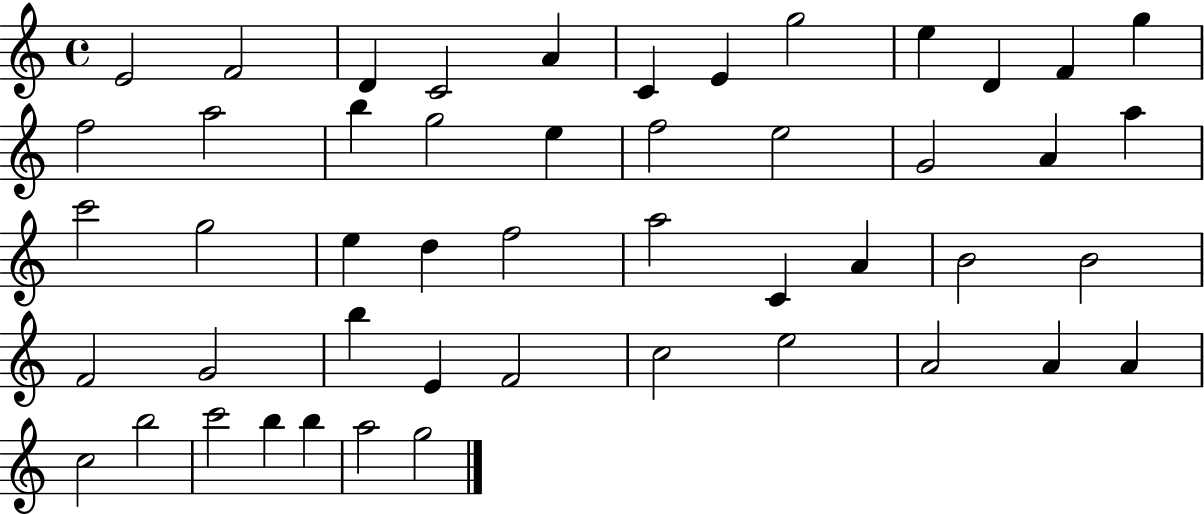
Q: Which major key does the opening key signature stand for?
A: C major